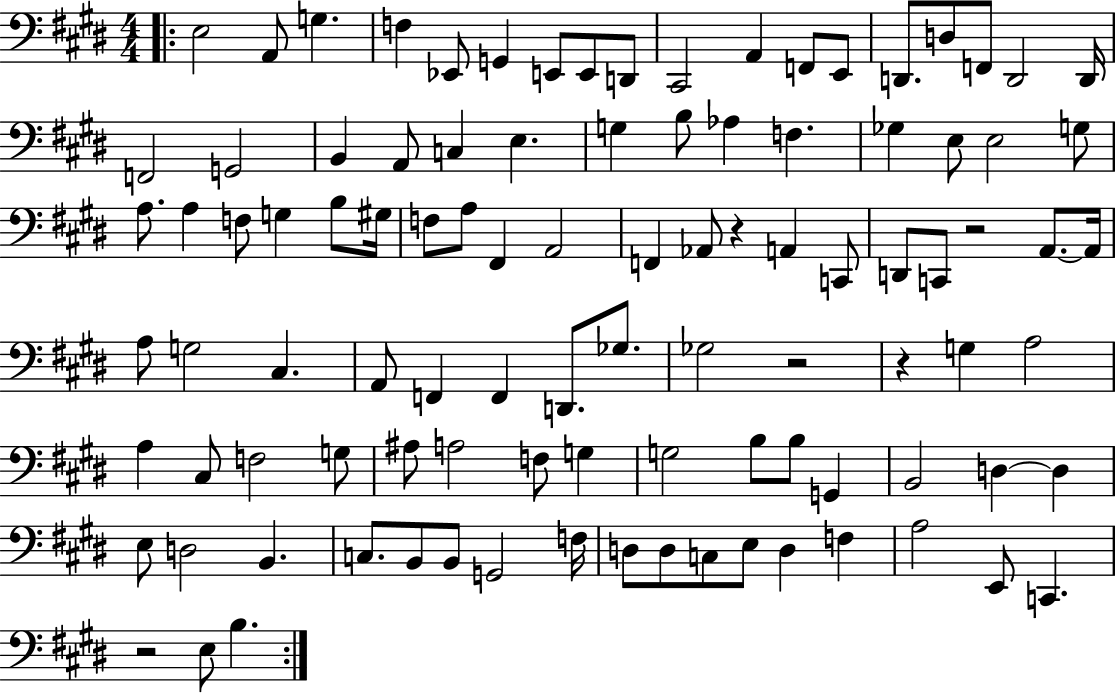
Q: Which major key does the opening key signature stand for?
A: E major